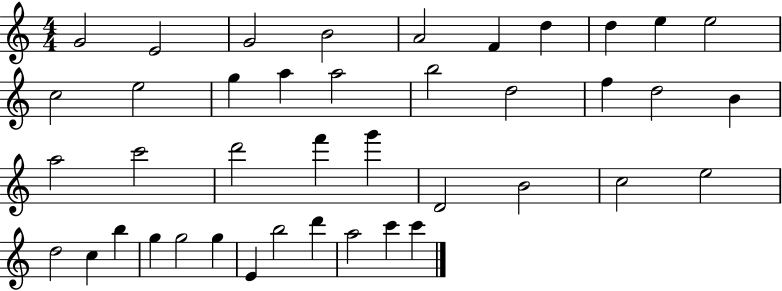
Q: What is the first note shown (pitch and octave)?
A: G4